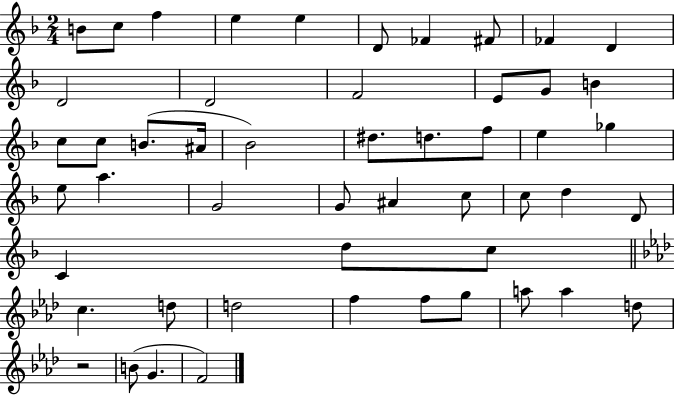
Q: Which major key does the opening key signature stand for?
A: F major